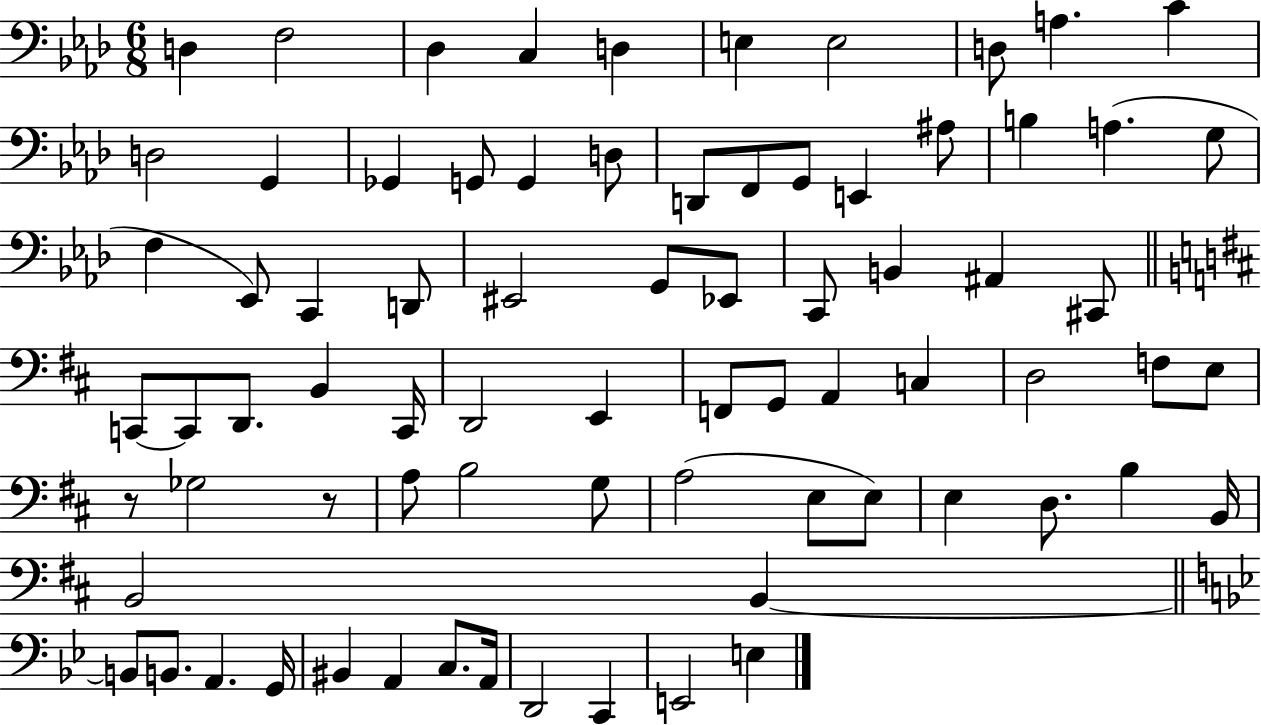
D3/q F3/h Db3/q C3/q D3/q E3/q E3/h D3/e A3/q. C4/q D3/h G2/q Gb2/q G2/e G2/q D3/e D2/e F2/e G2/e E2/q A#3/e B3/q A3/q. G3/e F3/q Eb2/e C2/q D2/e E#2/h G2/e Eb2/e C2/e B2/q A#2/q C#2/e C2/e C2/e D2/e. B2/q C2/s D2/h E2/q F2/e G2/e A2/q C3/q D3/h F3/e E3/e R/e Gb3/h R/e A3/e B3/h G3/e A3/h E3/e E3/e E3/q D3/e. B3/q B2/s B2/h B2/q B2/e B2/e. A2/q. G2/s B#2/q A2/q C3/e. A2/s D2/h C2/q E2/h E3/q